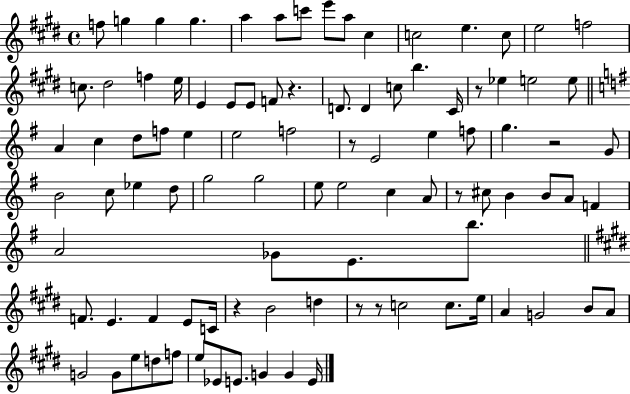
F5/e G5/q G5/q G5/q. A5/q A5/e C6/e E6/e A5/e C#5/q C5/h E5/q. C5/e E5/h F5/h C5/e. D#5/h F5/q E5/s E4/q E4/e E4/e F4/e R/q. D4/e. D4/q C5/e B5/q. C#4/s R/e Eb5/q E5/h E5/e A4/q C5/q D5/e F5/e E5/q E5/h F5/h R/e E4/h E5/q F5/e G5/q. R/h G4/e B4/h C5/e Eb5/q D5/e G5/h G5/h E5/e E5/h C5/q A4/e R/e C#5/e B4/q B4/e A4/e F4/q A4/h Gb4/e E4/e. B5/e. F4/e. E4/q. F4/q E4/e C4/s R/q B4/h D5/q R/e R/e C5/h C5/e. E5/s A4/q G4/h B4/e A4/e G4/h G4/e E5/e D5/e F5/e E5/e Eb4/e E4/e. G4/q G4/q E4/s